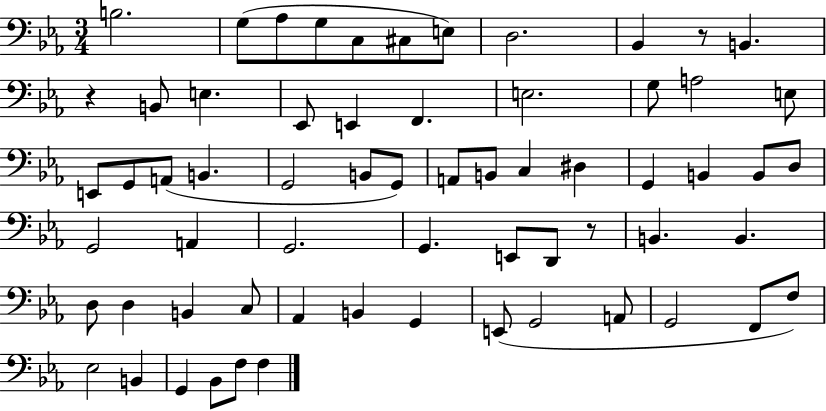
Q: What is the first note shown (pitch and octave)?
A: B3